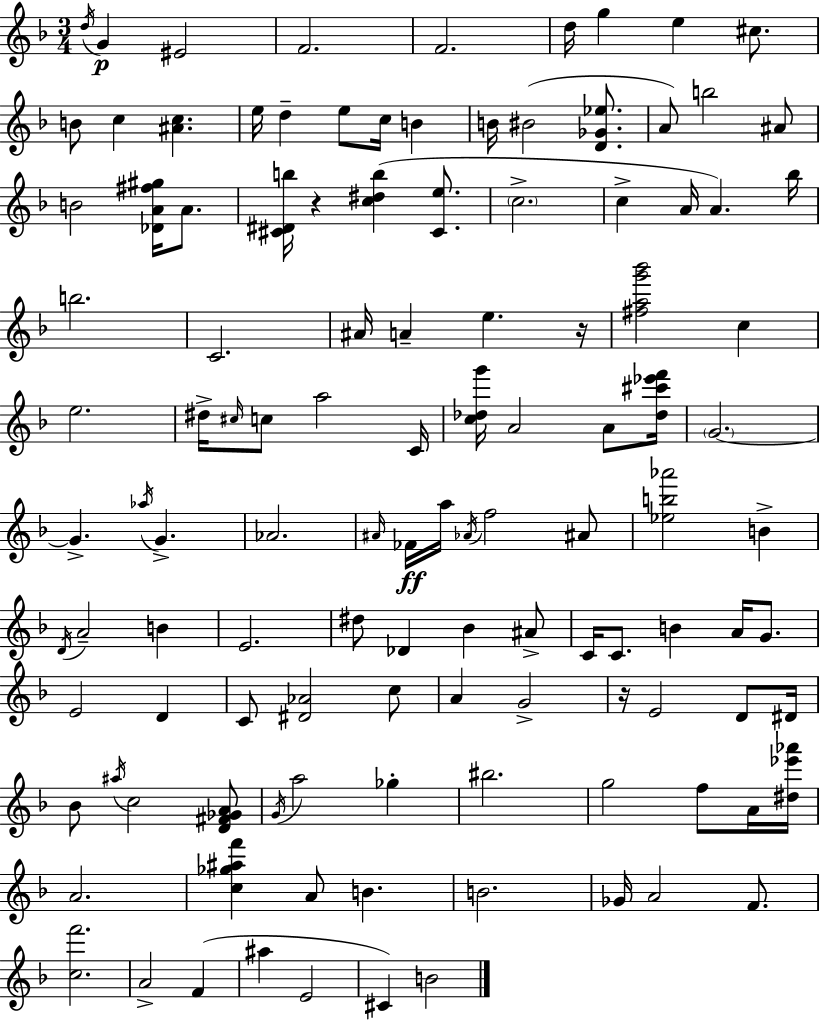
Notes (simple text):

{D5/s} G4/q E#4/h F4/h. F4/h. D5/s G5/q E5/q C#5/e. B4/e C5/q [A#4,C5]/q. E5/s D5/q E5/e C5/s B4/q B4/s B#4/h [D4,Gb4,Eb5]/e. A4/e B5/h A#4/e B4/h [Db4,A4,F#5,G#5]/s A4/e. [C#4,D#4,B5]/s R/q [C5,D#5,B5]/q [C#4,E5]/e. C5/h. C5/q A4/s A4/q. Bb5/s B5/h. C4/h. A#4/s A4/q E5/q. R/s [F#5,A5,G6,Bb6]/h C5/q E5/h. D#5/s {C#5/s} C5/e A5/h C4/s [C5,Db5,G6]/s A4/h A4/e [Db5,C#6,Eb6,F6]/s G4/h. G4/q. {Ab5/s} G4/q. Ab4/h. {A#4/s} Fb4/s A5/s {Ab4/s} F5/h A#4/e [Eb5,B5,Ab6]/h B4/q {D4/s} A4/h B4/q E4/h. D#5/e Db4/q Bb4/q A#4/e C4/s C4/e. B4/q A4/s G4/e. E4/h D4/q C4/e [D#4,Ab4]/h C5/e A4/q G4/h R/s E4/h D4/e D#4/s Bb4/e {A#5/s} C5/h [D4,F#4,Gb4,A4]/e {G4/s} A5/h Gb5/q B#5/h. G5/h F5/e A4/s [D#5,Eb6,Ab6]/s A4/h. [C5,Gb5,A#5,F6]/q A4/e B4/q. B4/h. Gb4/s A4/h F4/e. [C5,F6]/h. A4/h F4/q A#5/q E4/h C#4/q B4/h